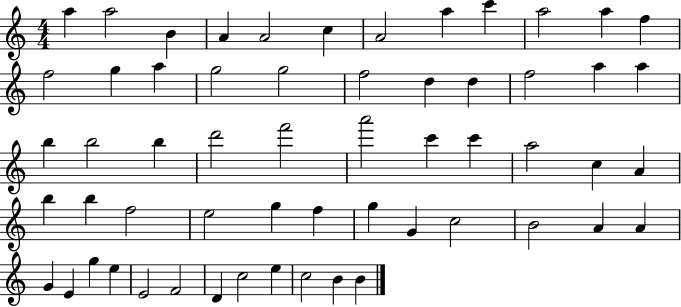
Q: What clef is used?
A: treble